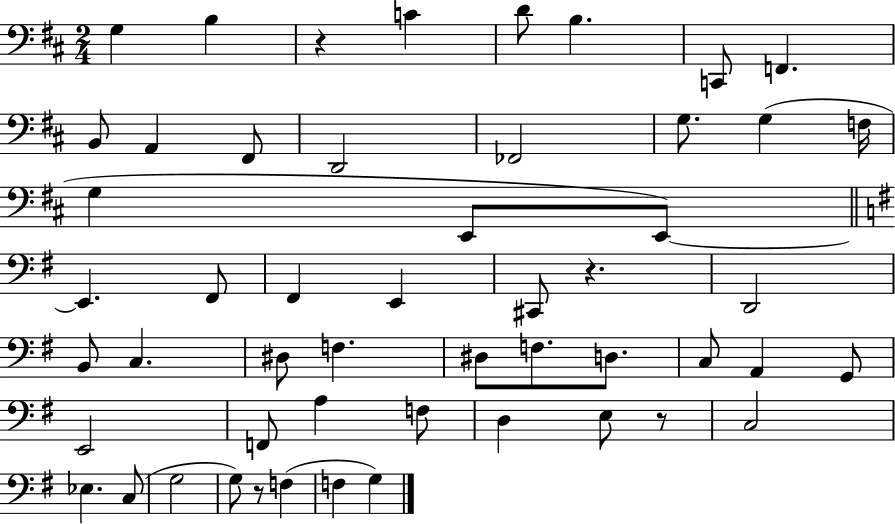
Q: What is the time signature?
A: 2/4